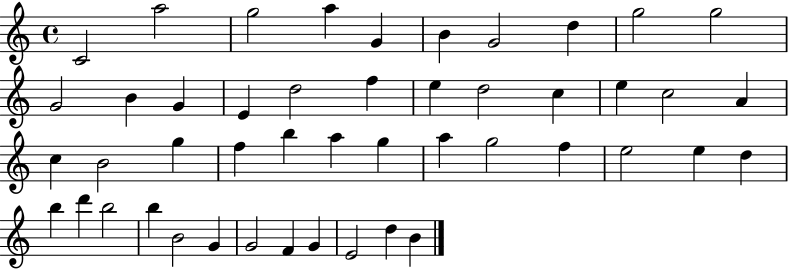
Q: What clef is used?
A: treble